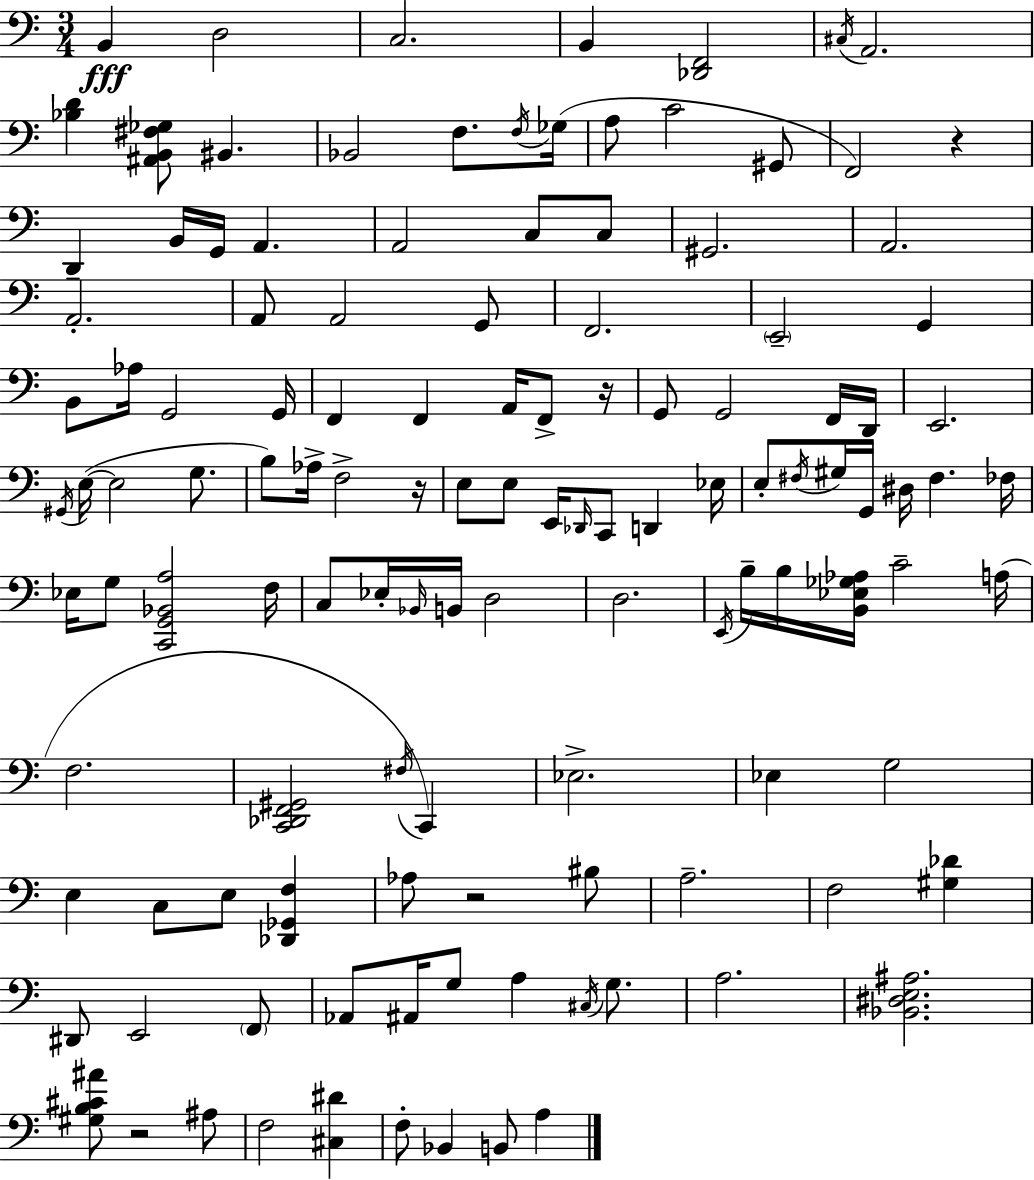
X:1
T:
M:3/4
L:1/8
K:C clef=bass
!fff!B,,2 D,4 | C,6 | B,,2 [_D,,F,,]4 | {/^C,/2} A,,6 |
[_B,D]2 [^A,,=B,,^F,_G,] ^B,,3 | _B,,4 F,3/2 {/F,/2} (_G,/2 | A, C4 ^G,, | F,,4) z2 |
!tenuto!D,,2 B,,/2 G,,/2 A,,3 | A,,4 C, C, | ^G,,6 | A,,6 |
.A,,6 | A,, A,,4 G,, | F,,6 | !tenuto!E,,4 G,,2 |
B,, _A,/2 G,,4 G,,/2 | F,,2 F,,2 A,,/2 !accent!F,, z/2 | G,, G,,4 F,,/2 D,,/2 | E,,6 |
{/^G,,/2} (E,/2- E,4 =G,3/2 | B,) !accent!_A,/2 !accent!F,4 z/2 | E, E, E,,/2 {_D,,/2} C,, =D,,2 _E,/2 | .E, {/^F,/2} ^G,/2 =G,,/2 ^D,/2 ^F,3 _F,/2 |
_E,/2 G, [C,,G,,_B,,A,]4 F,/2 | C, ._E,/2 {_B,,/2} =B,,/2 D,4 | D,6 | {/E,,/2} !tenuto!B,/2 B,/2 [B,,_E,_G,_A,]/2 !tenuto!C4 (=A,/2 |
F,6 | [C,,_D,,F,,^G,,]4 {/^F,/2} C,,2) | !accent!_E,6 | _E,2 G,4 |
E,2 C, E, [_D,,_G,,F,]2 | _A, z4 ^B, | !tenuto!A,6 | F,4 [^G,_D]2 |
^D,, E,,4 F,, | _A,, ^A,,/2 G, =A,2 {/^C,/2} G,3/2 | A,6 | [_B,,^D,E,^A,]6 |
[^G,B,^C^A] z4 ^A, | F,4 [^C,^D]2 | .F, _B,,2 =B,, A,2 |]